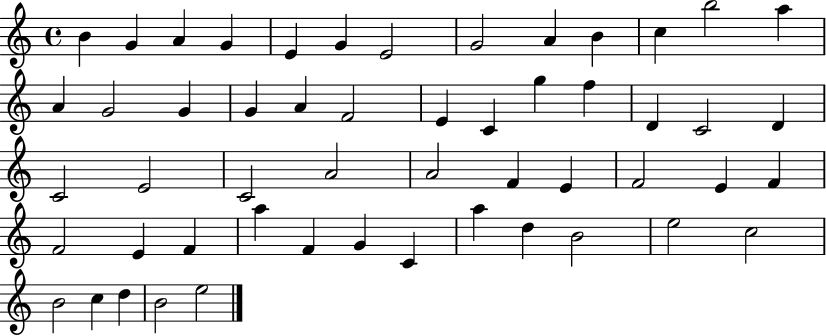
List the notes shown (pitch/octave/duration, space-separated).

B4/q G4/q A4/q G4/q E4/q G4/q E4/h G4/h A4/q B4/q C5/q B5/h A5/q A4/q G4/h G4/q G4/q A4/q F4/h E4/q C4/q G5/q F5/q D4/q C4/h D4/q C4/h E4/h C4/h A4/h A4/h F4/q E4/q F4/h E4/q F4/q F4/h E4/q F4/q A5/q F4/q G4/q C4/q A5/q D5/q B4/h E5/h C5/h B4/h C5/q D5/q B4/h E5/h